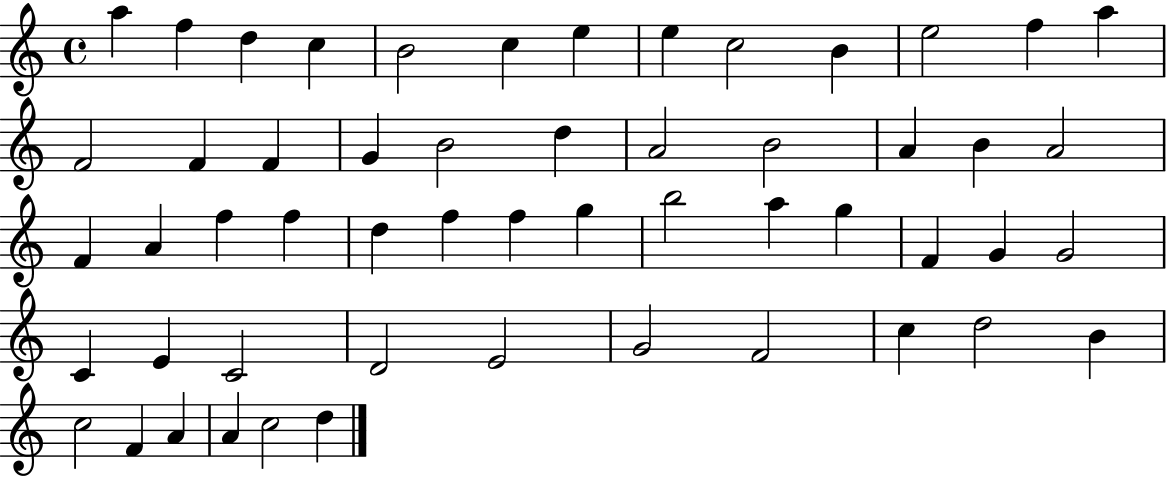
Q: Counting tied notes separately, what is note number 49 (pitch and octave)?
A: C5